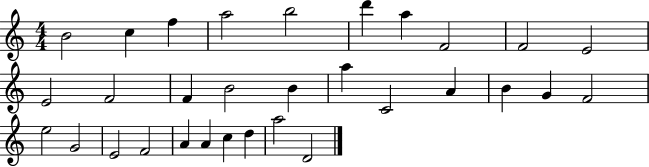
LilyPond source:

{
  \clef treble
  \numericTimeSignature
  \time 4/4
  \key c \major
  b'2 c''4 f''4 | a''2 b''2 | d'''4 a''4 f'2 | f'2 e'2 | \break e'2 f'2 | f'4 b'2 b'4 | a''4 c'2 a'4 | b'4 g'4 f'2 | \break e''2 g'2 | e'2 f'2 | a'4 a'4 c''4 d''4 | a''2 d'2 | \break \bar "|."
}